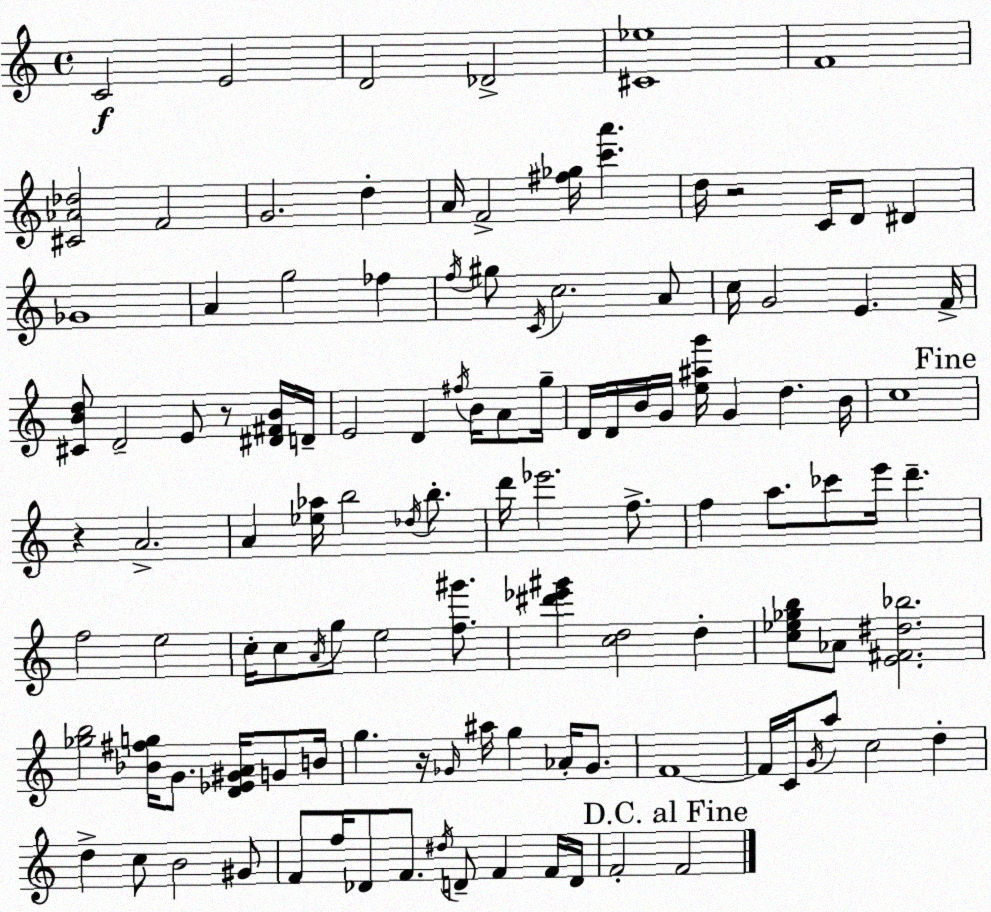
X:1
T:
M:C
L:1/8
K:Am
!f!C4 E4 | D4 !accent!_D4 | [^C_e]8 | F8 |
[^C_A_d]4 F4 | G6 .d2 | A/2 !accent!F4 [^f_g]/2 [c'a']3 | d/2 z4 C/2 D ^D2 |
_G8 | A2 g4 _f2 | {/f/2} ^g {/C/2} c6 A | c/2 G4 E3 !accent!F/2 |
[^CBd] !tenuto!D4 E z [^D^FB]/2 !tenuto!=D/2 | E4 D2 {/^f/2} B/2 A !tenuto!g/2 | D/2 D/2 B/2 G/2 [e^ag']/2 G2 d3 B/2 | c8 "^Fine"|
z2 !accent!A6 | A2 [_e_a]/2 b4 {/_d/2} .b3/2 | d'/2 _e'6 !accent!f3/2 | f2 a3/2 _c' e'/2 !tenuto!d'3 |
f4 e4 | .c/2 c {/A/2} g e4 [f^g']3/2 | [^d'_e'^g']2 [c=d]4 .=d2 | [c_e_gb] _A [=E^F^d_b]6 |
[_gb]4 [_B^f=g]/2 =G3/2 [D_E^GA]/2 =G =B/2 | g3 z/2 {_G/2} ^a/2 =g2 ._A/2 _G3/2 | F8- | F/2 C/2 {/G/2} a c4 .d2 |
!accent!d2 c B4 ^G | F f/2 _D F3/2 {/^d/2} !tenuto!=D F2 F/2 =D/2 | .F4 F4 "^D.C. al Fine"|]